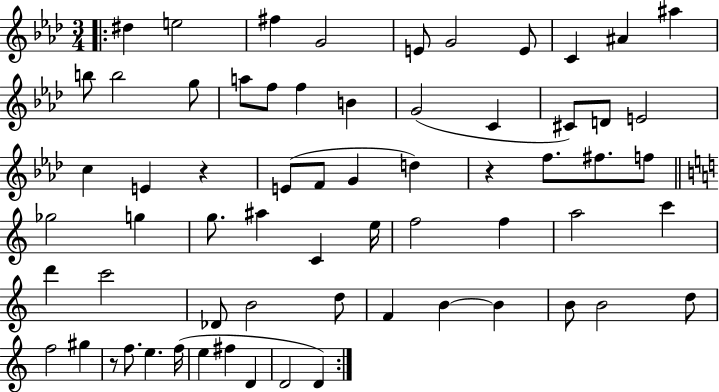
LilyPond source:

{
  \clef treble
  \numericTimeSignature
  \time 3/4
  \key aes \major
  \repeat volta 2 { \bar ".|:" dis''4 e''2 | fis''4 g'2 | e'8 g'2 e'8 | c'4 ais'4 ais''4 | \break b''8 b''2 g''8 | a''8 f''8 f''4 b'4 | g'2( c'4 | cis'8) d'8 e'2 | \break c''4 e'4 r4 | e'8( f'8 g'4 d''4) | r4 f''8. fis''8. f''8 | \bar "||" \break \key c \major ges''2 g''4 | g''8. ais''4 c'4 e''16 | f''2 f''4 | a''2 c'''4 | \break d'''4 c'''2 | des'8 b'2 d''8 | f'4 b'4~ b'4 | b'8 b'2 d''8 | \break f''2 gis''4 | r8 f''8. e''4. f''16( | e''4 fis''4 d'4 | d'2 d'4) | \break }
}